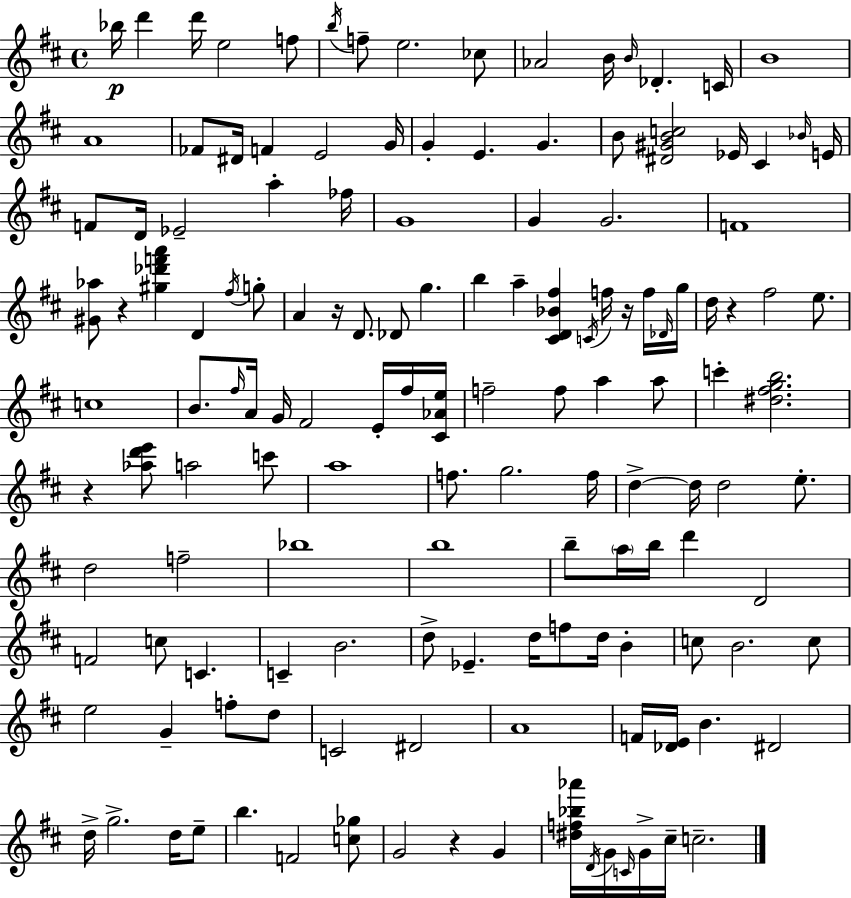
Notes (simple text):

Bb5/s D6/q D6/s E5/h F5/e {B5/s} F5/e E5/h. Cb5/e Ab4/h B4/s {B4/s} Db4/q. C4/s B4/w A4/w Fb4/e D#4/s F4/q E4/h G4/s G4/q E4/q. G4/q. B4/e [D#4,G#4,B4,C5]/h Eb4/s C#4/q {Bb4/s} E4/s F4/e D4/s Eb4/h A5/q Fb5/s G4/w G4/q G4/h. F4/w [G#4,Ab5]/e R/q [G#5,Db6,F6,A6]/q D4/q {F#5/s} G5/e A4/q R/s D4/e. Db4/e G5/q. B5/q A5/q [C#4,D4,Bb4,F#5]/q {C4/s} F5/s R/s F5/s {Db4/s} G5/s D5/s R/q F#5/h E5/e. C5/w B4/e. {F#5/s} A4/s G4/s F#4/h E4/s F#5/s [C#4,Ab4,E5]/s F5/h F5/e A5/q A5/e C6/q [D#5,F#5,G5,B5]/h. R/q [Ab5,D6,E6]/e A5/h C6/e A5/w F5/e. G5/h. F5/s D5/q D5/s D5/h E5/e. D5/h F5/h Bb5/w B5/w B5/e A5/s B5/s D6/q D4/h F4/h C5/e C4/q. C4/q B4/h. D5/e Eb4/q. D5/s F5/e D5/s B4/q C5/e B4/h. C5/e E5/h G4/q F5/e D5/e C4/h D#4/h A4/w F4/s [Db4,E4]/s B4/q. D#4/h D5/s G5/h. D5/s E5/e B5/q. F4/h [C5,Gb5]/e G4/h R/q G4/q [D#5,F5,Bb5,Ab6]/s {D4/s} G4/s {C4/s} G4/s C#5/s C5/h.